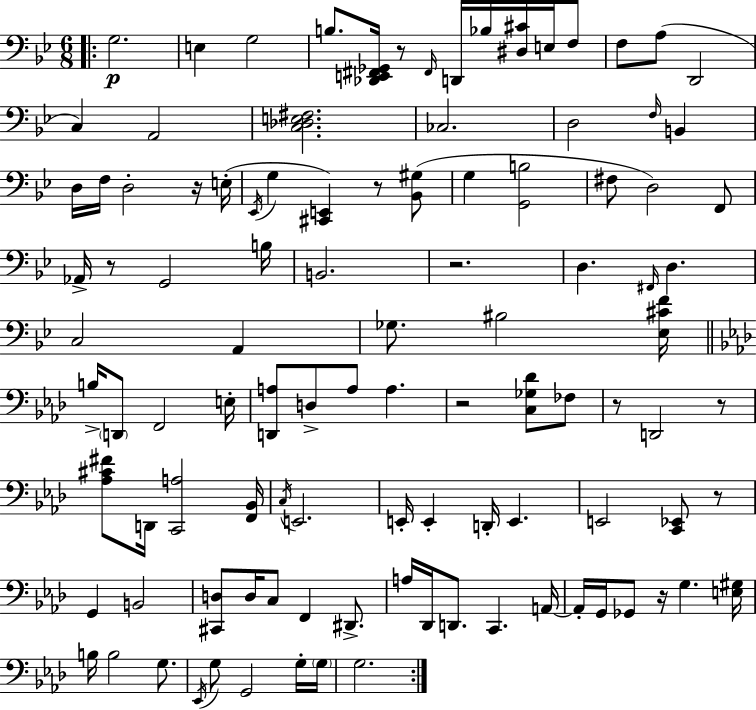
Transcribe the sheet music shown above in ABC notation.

X:1
T:
M:6/8
L:1/8
K:Bb clef=bass
|: !p!G,6 | =E,2 G,4 | =B,3/2 [_D,,=E,,^F,,_G,,]/2 z {^F,,/2} =D,,/2 _B,/2 [^D,^C]/2 =E,/2 =F, | F, (A, D,,4 |
C,2) A,,4 | [C,_D,=E,^F,]6 | _C,6 | D,4 {F,/2} =B,,2 |
D,/2 F,/2 .D,4 z/2 (.=E,/2 | {/E,,/2} G,2 [^C,,=E,,]2) z ([B,,^G,] | G,2 [G,,=B,]4 | ^F, D,4) =F,, |
!accent!_A,,/2 z G,,4 =B,/2 | =B,,6 | z6 | D,3 {^F,,/2} D,3 |
C,4 A,,2 | _G,3/2 ^B,4 [E,^CF]/2 ||
K:Ab clef=bass
!accent!=B,/2 =D,, F,,4 .=E,/2 | [=D,,=A,] !accent!=D, =A, =A,3 | z4 [C,_G,D] _F, | z =D,,4 z |
[A,^C^F] =D,,/2 [=C,,=A,]4 [=F,,B,,]/2 | {/C,/2} =E,,6 | .=E,,/2 .=E,,2 .=D,,/2 =E,,3 | =E,,4 [C,,_E,,] z |
G,,2 =B,,4 | [^C,,=D,] =D,/2 =C, F,,2 !accent!^D,,3/2 | =A,/2 D,,/2 =D,,3/2 C,,3 =A,,/2- | .=A,,/2 G,,/2 _G,, z/2 =G,3 [=E,^G,]/2 |
=B,/2 =B,4 G,3/2 | {/E,,/2} G, G,,4 .G,/2 G,/2 | G,6 :|